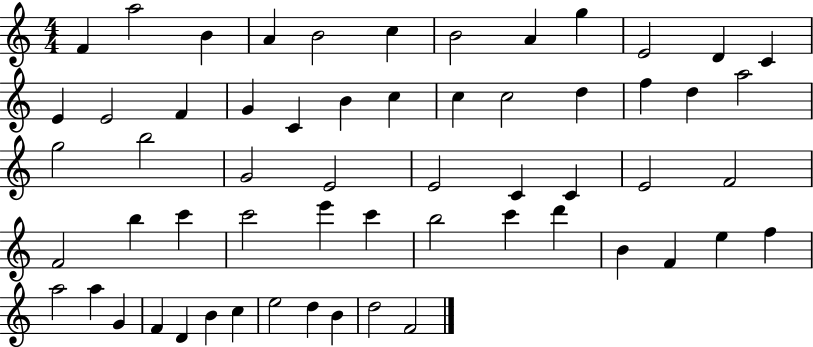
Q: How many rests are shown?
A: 0